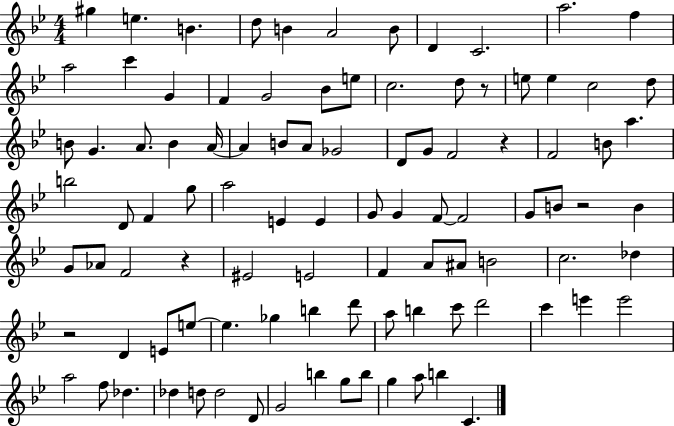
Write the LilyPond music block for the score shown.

{
  \clef treble
  \numericTimeSignature
  \time 4/4
  \key bes \major
  gis''4 e''4. b'4. | d''8 b'4 a'2 b'8 | d'4 c'2. | a''2. f''4 | \break a''2 c'''4 g'4 | f'4 g'2 bes'8 e''8 | c''2. d''8 r8 | e''8 e''4 c''2 d''8 | \break b'8 g'4. a'8. b'4 a'16~ | a'4 b'8 a'8 ges'2 | d'8 g'8 f'2 r4 | f'2 b'8 a''4. | \break b''2 d'8 f'4 g''8 | a''2 e'4 e'4 | g'8 g'4 f'8~ f'2 | g'8 b'8 r2 b'4 | \break g'8 aes'8 f'2 r4 | eis'2 e'2 | f'4 a'8 ais'8 b'2 | c''2. des''4 | \break r2 d'4 e'8 e''8~ | e''4. ges''4 b''4 d'''8 | a''8 b''4 c'''8 d'''2 | c'''4 e'''4 e'''2 | \break a''2 f''8 des''4. | des''4 d''8 d''2 d'8 | g'2 b''4 g''8 b''8 | g''4 a''8 b''4 c'4. | \break \bar "|."
}